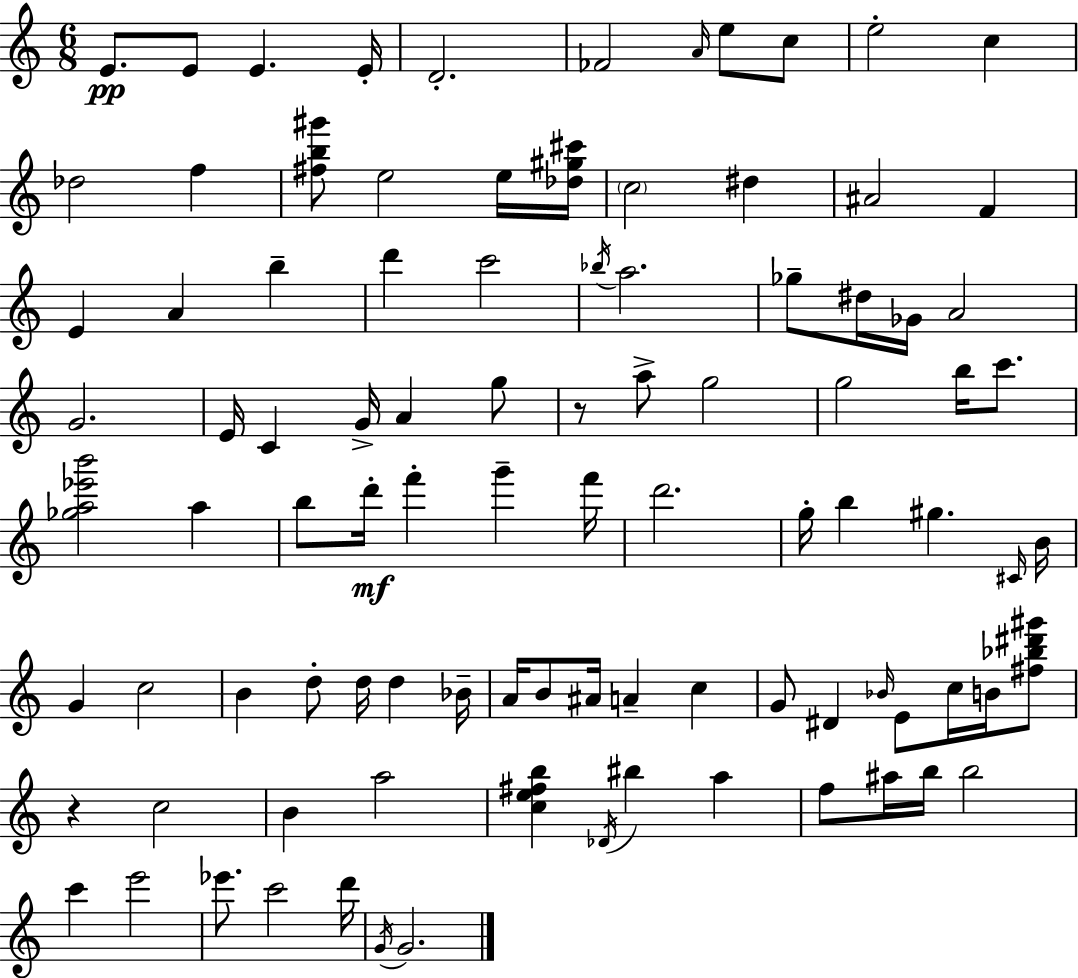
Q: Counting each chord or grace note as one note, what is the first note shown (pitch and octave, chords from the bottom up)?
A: E4